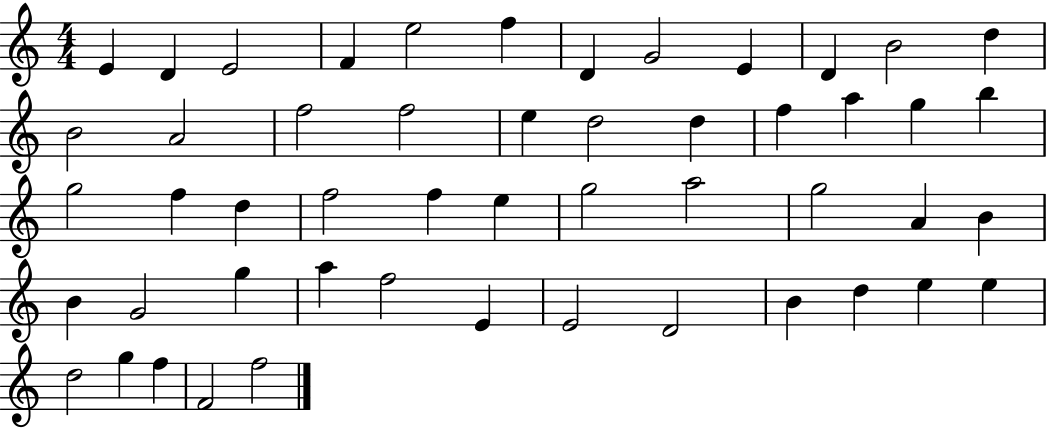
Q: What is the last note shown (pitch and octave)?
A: F5